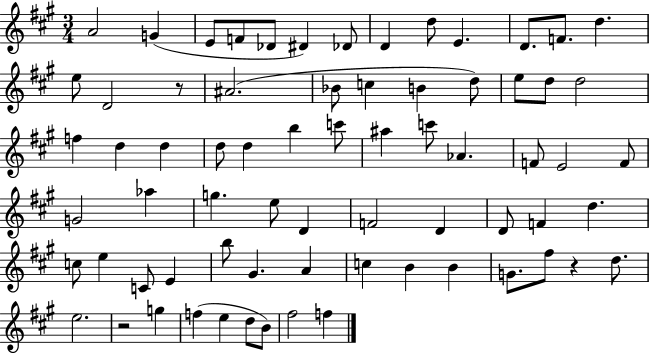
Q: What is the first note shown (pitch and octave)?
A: A4